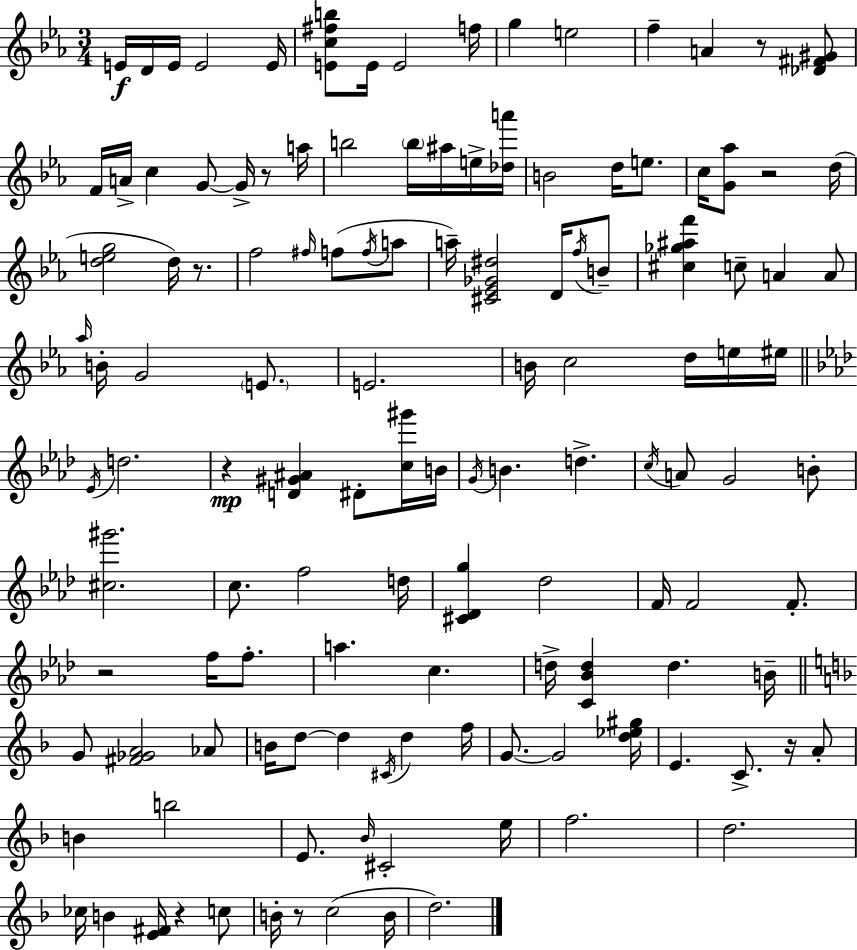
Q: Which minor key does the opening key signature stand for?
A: C minor